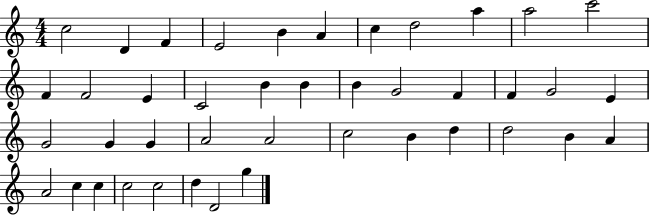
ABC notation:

X:1
T:
M:4/4
L:1/8
K:C
c4 D2 F2 | E4 B2 A2 | c2 d4 a2 | a4 c'4 |
F2 F4 E2 | C4 B2 B2 | B2 G4 F2 | F2 G4 E2 |
G4 G2 G2 | A4 A4 | c4 B2 d2 | d4 B2 A2 |
A4 c2 c2 | c4 c4 | d2 D4 g2 |]